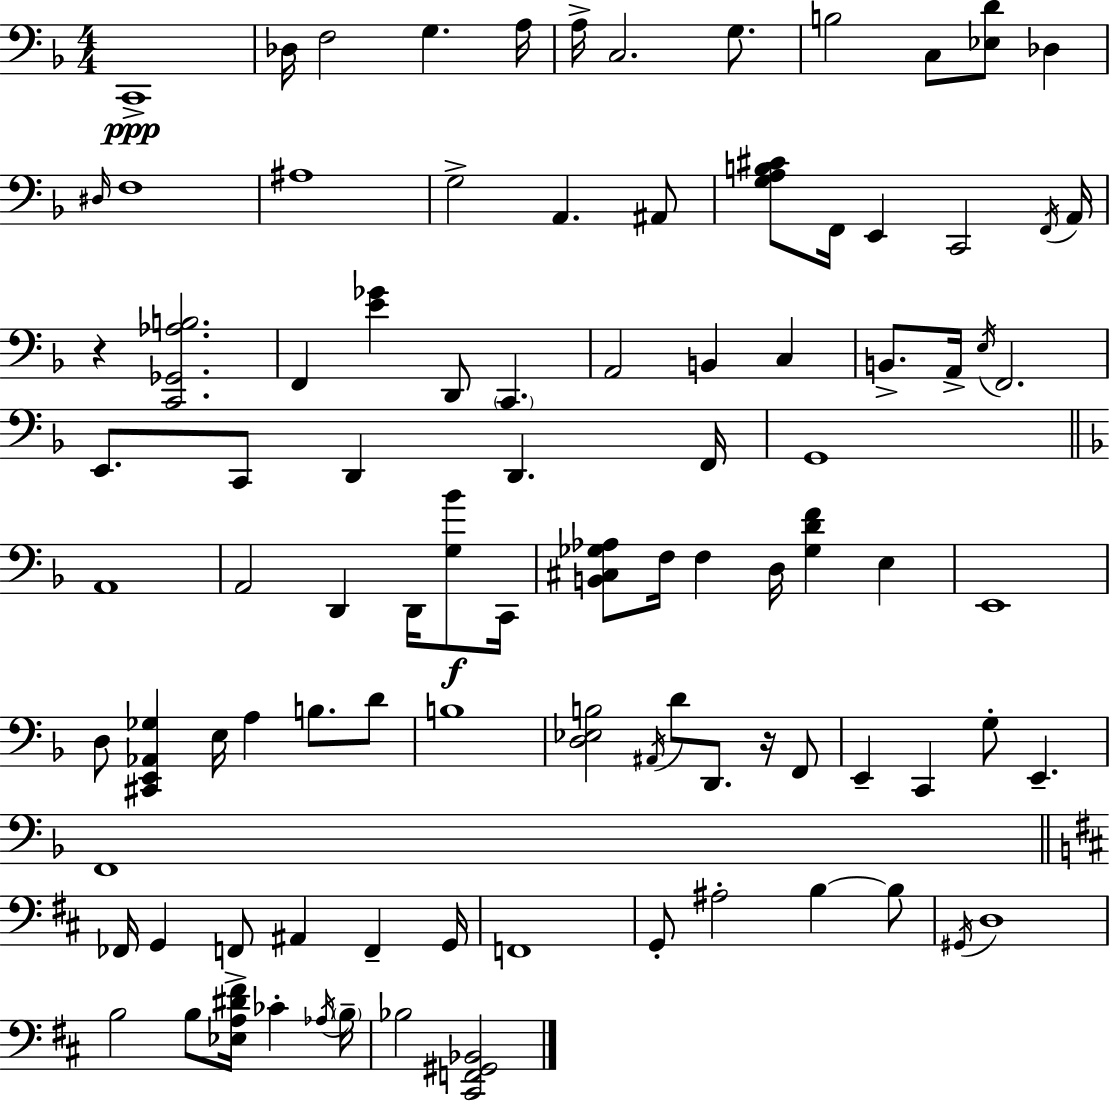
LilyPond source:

{
  \clef bass
  \numericTimeSignature
  \time 4/4
  \key d \minor
  c,1->\ppp | des16 f2 g4. a16 | a16-> c2. g8. | b2 c8 <ees d'>8 des4 | \break \grace { dis16 } f1 | ais1 | g2-> a,4. ais,8 | <g a b cis'>8 f,16 e,4 c,2 \acciaccatura { f,16 } a,16 | \break r4 <c, ges, aes b>2. | f,4 <e' ges'>4 d,8 \parenthesize c,4. | a,2 b,4 c4 | b,8.-> a,16-> \acciaccatura { e16 } f,2. | \break e,8. c,8 d,4 d,4. f,16 | g,1 | \bar "||" \break \key f \major a,1 | a,2 d,4 d,16 <g bes'>8\f c,16 | <b, cis ges aes>8 f16 f4 d16 <ges d' f'>4 e4 | e,1 | \break d8 <cis, e, aes, ges>4 e16 a4 b8. d'8 | b1 | <d ees b>2 \acciaccatura { ais,16 } d'8 d,8. r16 f,8 | e,4-- c,4 g8-. e,4.-- | \break f,1 | \bar "||" \break \key d \major fes,16 g,4 f,8-> ais,4 f,4-- g,16 | f,1 | g,8-. ais2-. b4~ b8 | \acciaccatura { gis,16 } d1 | \break b2 b8 <ees a dis' fis'>16 ces'4-. \acciaccatura { aes16 } \parenthesize b16-- | bes2 <cis, f, gis, bes,>2 | \bar "|."
}